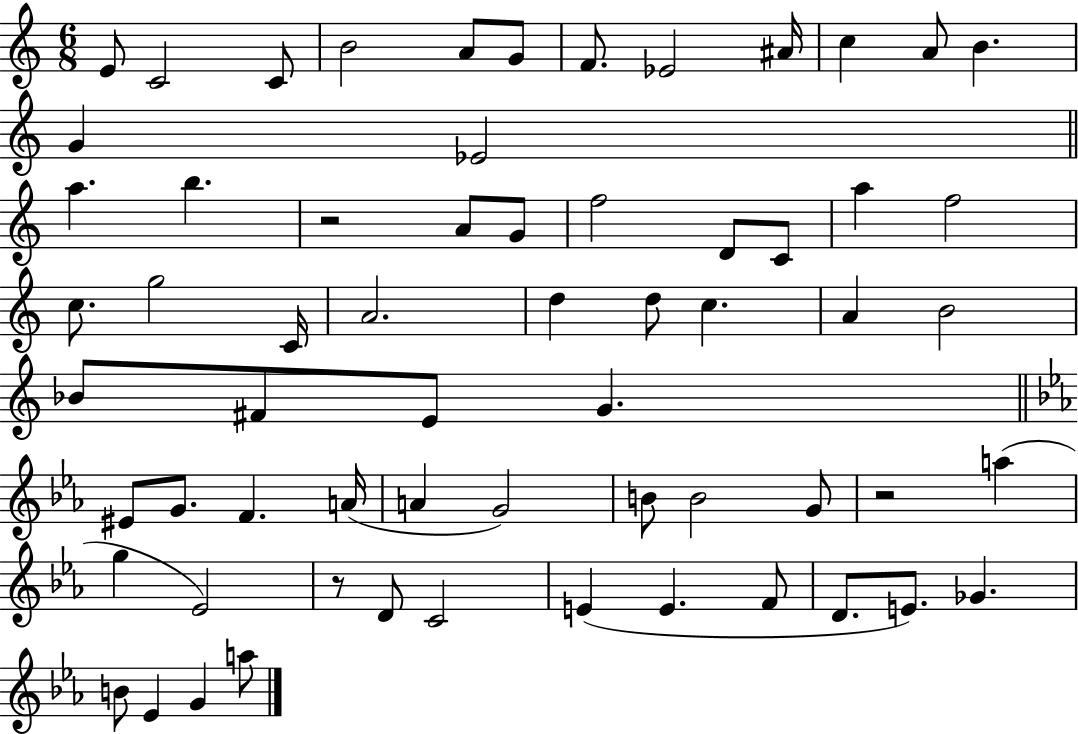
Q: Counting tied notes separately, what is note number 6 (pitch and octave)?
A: G4